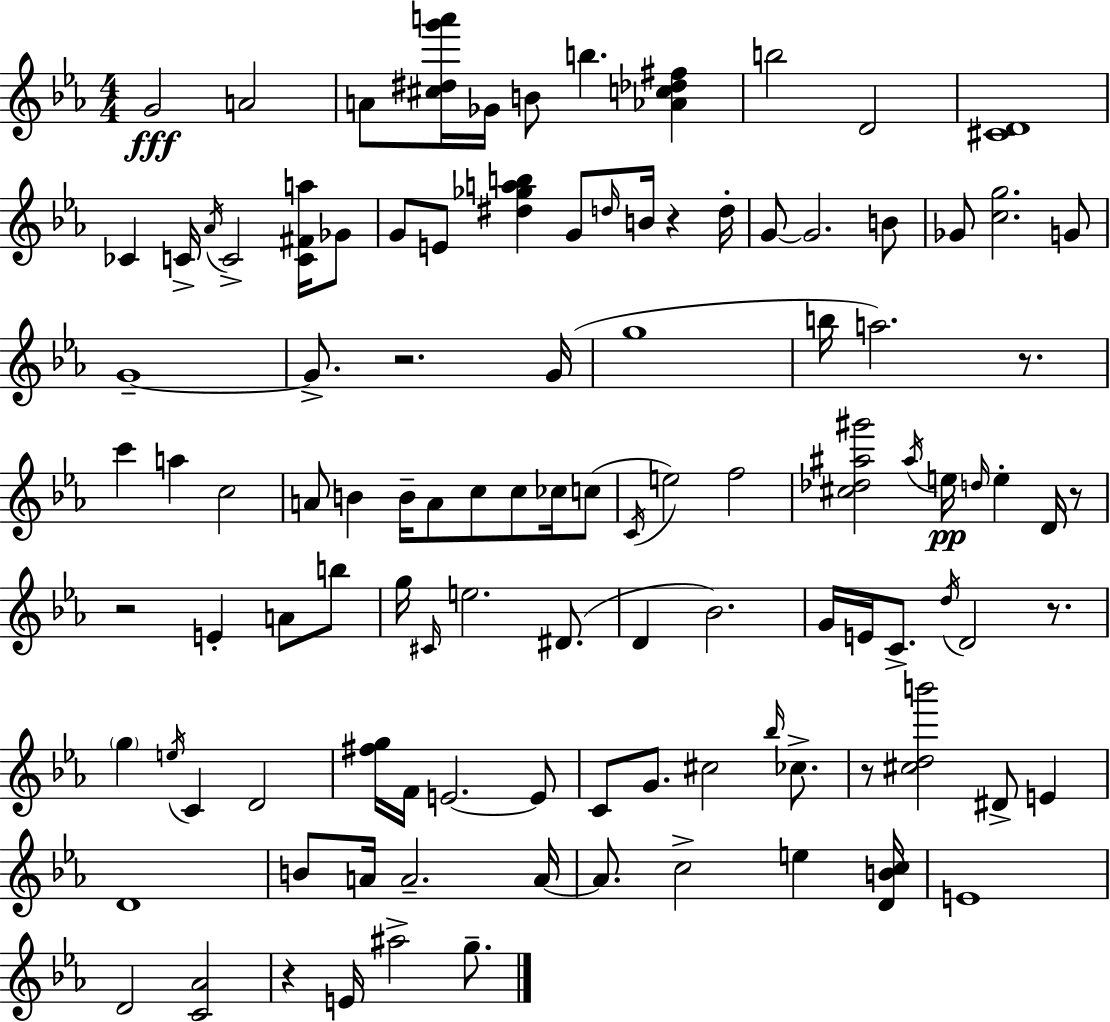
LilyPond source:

{
  \clef treble
  \numericTimeSignature
  \time 4/4
  \key c \minor
  g'2\fff a'2 | a'8 <cis'' dis'' g''' a'''>16 ges'16 b'8 b''4. <aes' c'' des'' fis''>4 | b''2 d'2 | <cis' d'>1 | \break ces'4 c'16-> \acciaccatura { aes'16 } c'2-> <c' fis' a''>16 ges'8 | g'8 e'8 <dis'' ges'' a'' b''>4 g'8 \grace { d''16 } b'16 r4 d''16-. | g'8~ g'2. b'8 | ges'8 <c'' g''>2. g'8 | \break g'1--~ | g'8.-> r2. g'16( | g''1 | b''16 a''2.) r8. | \break c'''4 a''4 c''2 | a'8 b'4 b'16-- a'8 c''8 c''8 ces''16 c''8( | \acciaccatura { c'16 } e''2) f''2 | <cis'' des'' ais'' gis'''>2 \acciaccatura { ais''16 }\pp e''16 \grace { d''16 } e''4-. d'16 r8 | \break r2 e'4-. a'8 b''8 | g''16 \grace { cis'16 } e''2. dis'8.( | d'4 bes'2.) | g'16 e'16 c'8.-> \acciaccatura { d''16 } d'2 r8. | \break \parenthesize g''4 \acciaccatura { e''16 } c'4 d'2 | <fis'' g''>16 f'16 e'2.~ e'8 | c'8 g'8. cis''2 \grace { bes''16 } ces''8.-> | r8 <cis'' d'' b'''>2 dis'8-> e'4 | \break d'1 | b'8 a'16 a'2.-- a'16~ | a'8. c''2-> e''4 <d' b' c''>16 | e'1 | \break d'2 <c' aes'>2 | r4 e'16 ais''2-> g''8.-- | \bar "|."
}